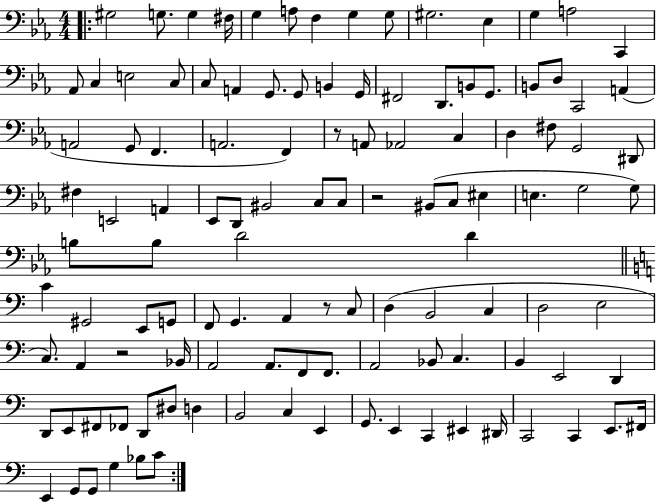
{
  \clef bass
  \numericTimeSignature
  \time 4/4
  \key ees \major
  \repeat volta 2 { \bar ".|:" gis2 g8. g4 fis16 | g4 a8 f4 g4 g8 | gis2. ees4 | g4 a2 c,4 | \break aes,8 c4 e2 c8 | c8 a,4 g,8. g,8 b,4 g,16 | fis,2 d,8. b,8 g,8. | b,8 d8 c,2 a,4( | \break a,2 g,8 f,4. | a,2. f,4) | r8 a,8 aes,2 c4 | d4 fis8 g,2 dis,8 | \break fis4 e,2 a,4 | ees,8 d,8 bis,2 c8 c8 | r2 bis,8( c8 eis4 | e4. g2 g8) | \break b8 b8 d'2 d'4 | \bar "||" \break \key c \major c'4 gis,2 e,8 g,8 | f,8 g,4. a,4 r8 c8 | d4( b,2 c4 | d2 e2 | \break c8.) a,4 r2 bes,16 | a,2 a,8. f,8 f,8. | a,2 bes,8 c4. | b,4 e,2 d,4 | \break d,8 e,8 fis,8 fes,8 d,8 dis8 d4 | b,2 c4 e,4 | g,8. e,4 c,4 eis,4 dis,16 | c,2 c,4 e,8. fis,16 | \break e,4 g,8 g,8 g4 bes8 c'8 | }
}